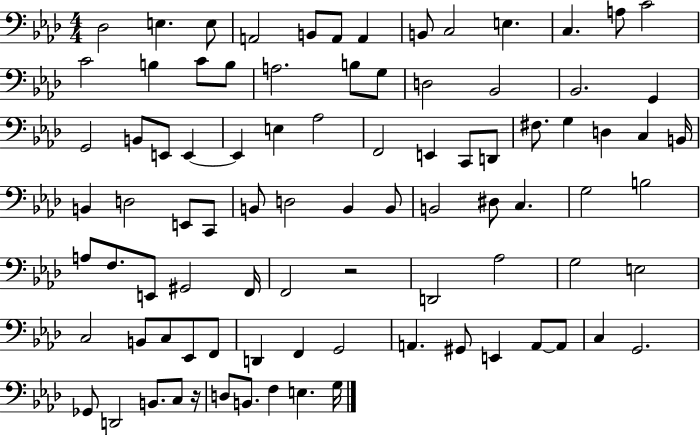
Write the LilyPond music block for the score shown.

{
  \clef bass
  \numericTimeSignature
  \time 4/4
  \key aes \major
  des2 e4. e8 | a,2 b,8 a,8 a,4 | b,8 c2 e4. | c4. a8 c'2 | \break c'2 b4 c'8 b8 | a2. b8 g8 | d2 bes,2 | bes,2. g,4 | \break g,2 b,8 e,8 e,4~ | e,4 e4 aes2 | f,2 e,4 c,8 d,8 | fis8. g4 d4 c4 b,16 | \break b,4 d2 e,8 c,8 | b,8 d2 b,4 b,8 | b,2 dis8 c4. | g2 b2 | \break a8 f8. e,8 gis,2 f,16 | f,2 r2 | d,2 aes2 | g2 e2 | \break c2 b,8 c8 ees,8 f,8 | d,4 f,4 g,2 | a,4. gis,8 e,4 a,8~ a,8 | c4 g,2. | \break ges,8 d,2 b,8. c8 r16 | d8 b,8. f4 e4. g16 | \bar "|."
}